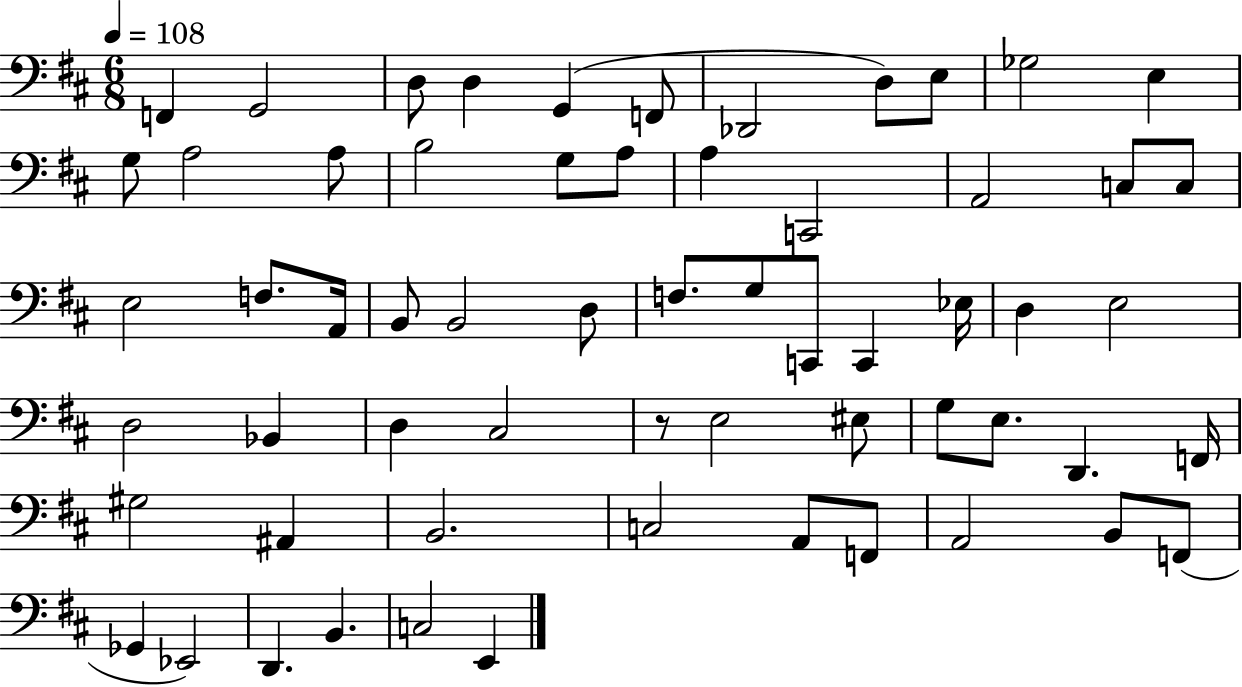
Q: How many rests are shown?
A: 1